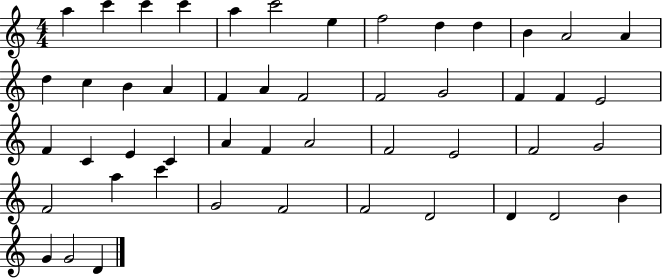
A5/q C6/q C6/q C6/q A5/q C6/h E5/q F5/h D5/q D5/q B4/q A4/h A4/q D5/q C5/q B4/q A4/q F4/q A4/q F4/h F4/h G4/h F4/q F4/q E4/h F4/q C4/q E4/q C4/q A4/q F4/q A4/h F4/h E4/h F4/h G4/h F4/h A5/q C6/q G4/h F4/h F4/h D4/h D4/q D4/h B4/q G4/q G4/h D4/q